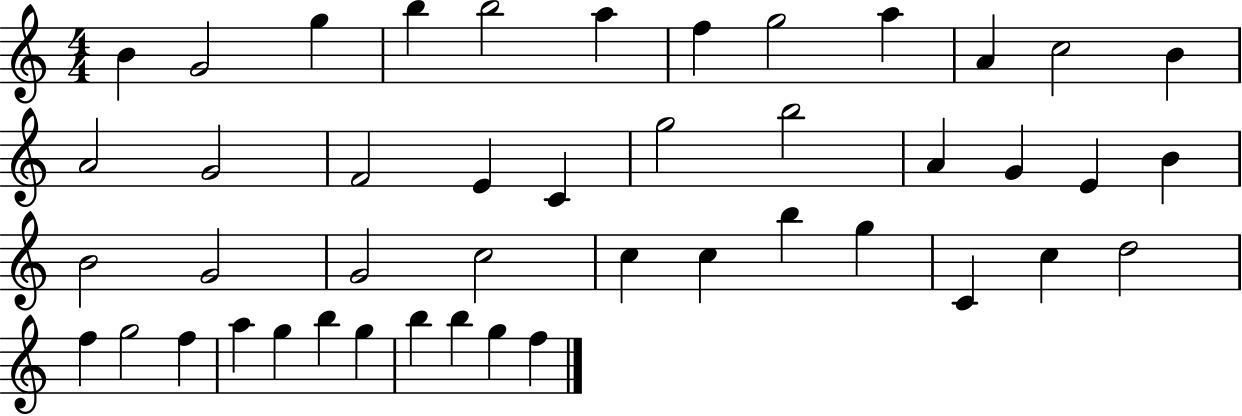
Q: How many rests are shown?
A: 0